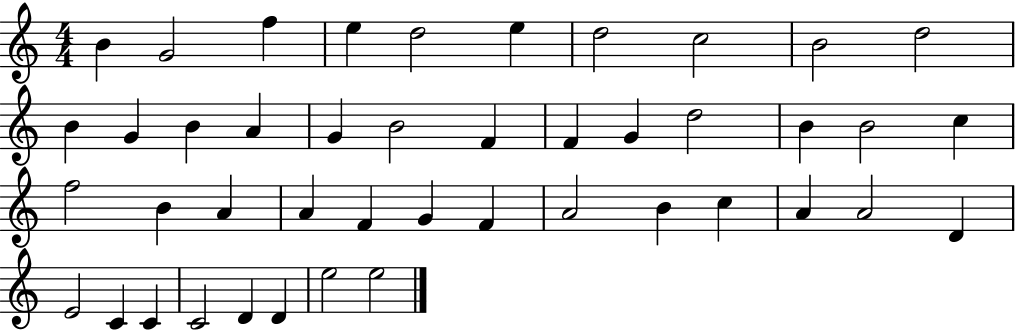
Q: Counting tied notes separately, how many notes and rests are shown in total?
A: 44